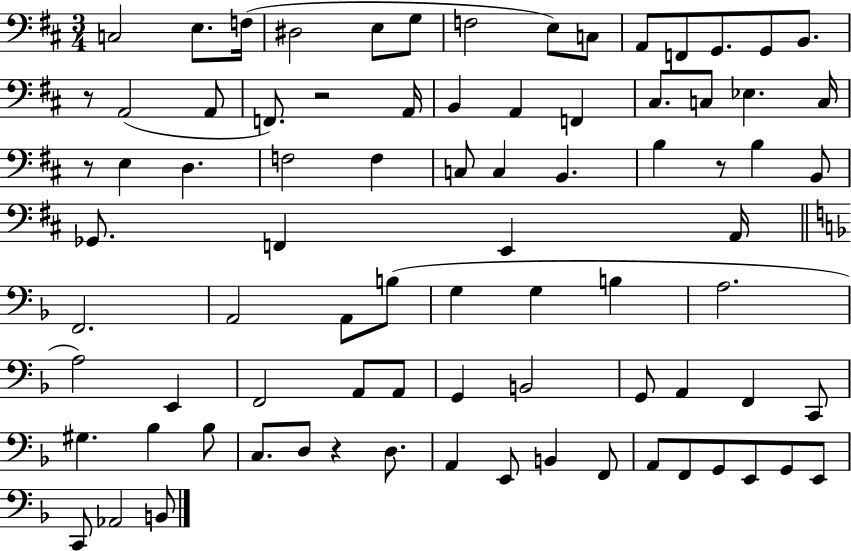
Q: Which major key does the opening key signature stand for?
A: D major